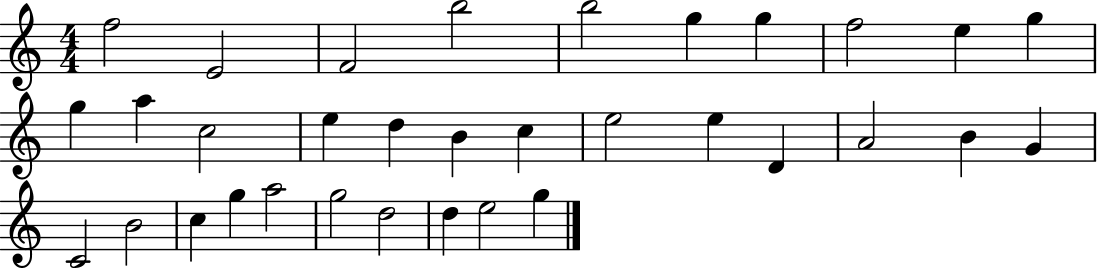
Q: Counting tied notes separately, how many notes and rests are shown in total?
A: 33